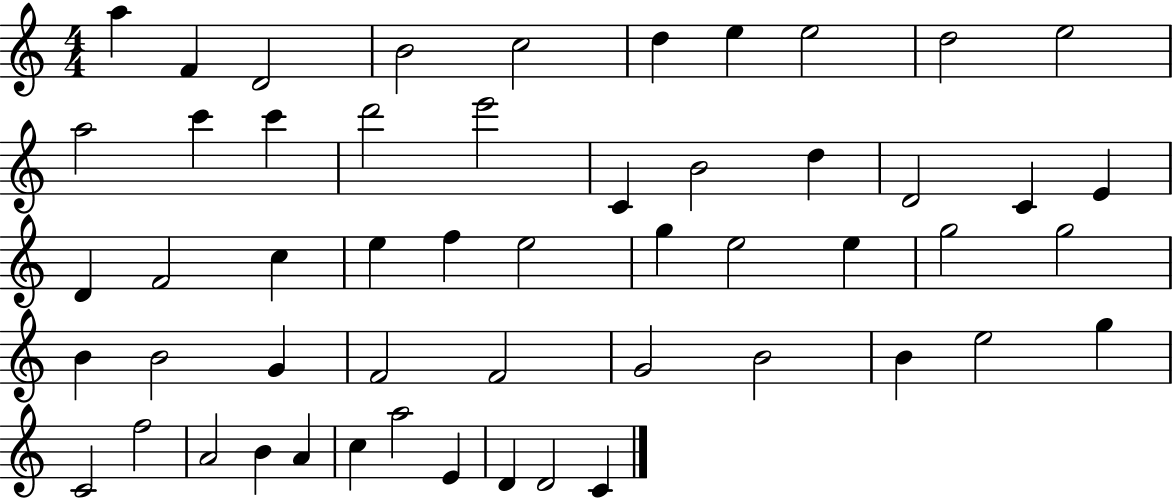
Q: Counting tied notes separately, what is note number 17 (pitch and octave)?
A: B4